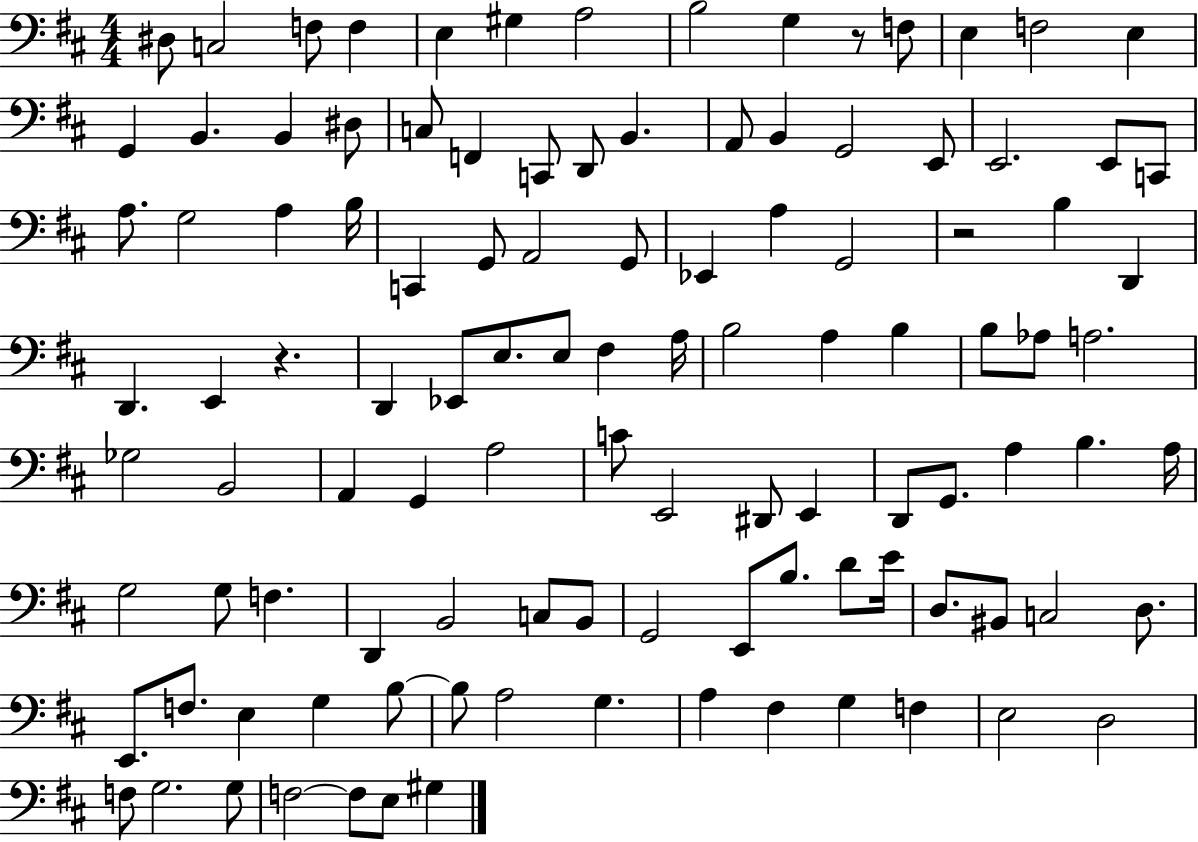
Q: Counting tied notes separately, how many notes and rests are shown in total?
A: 110